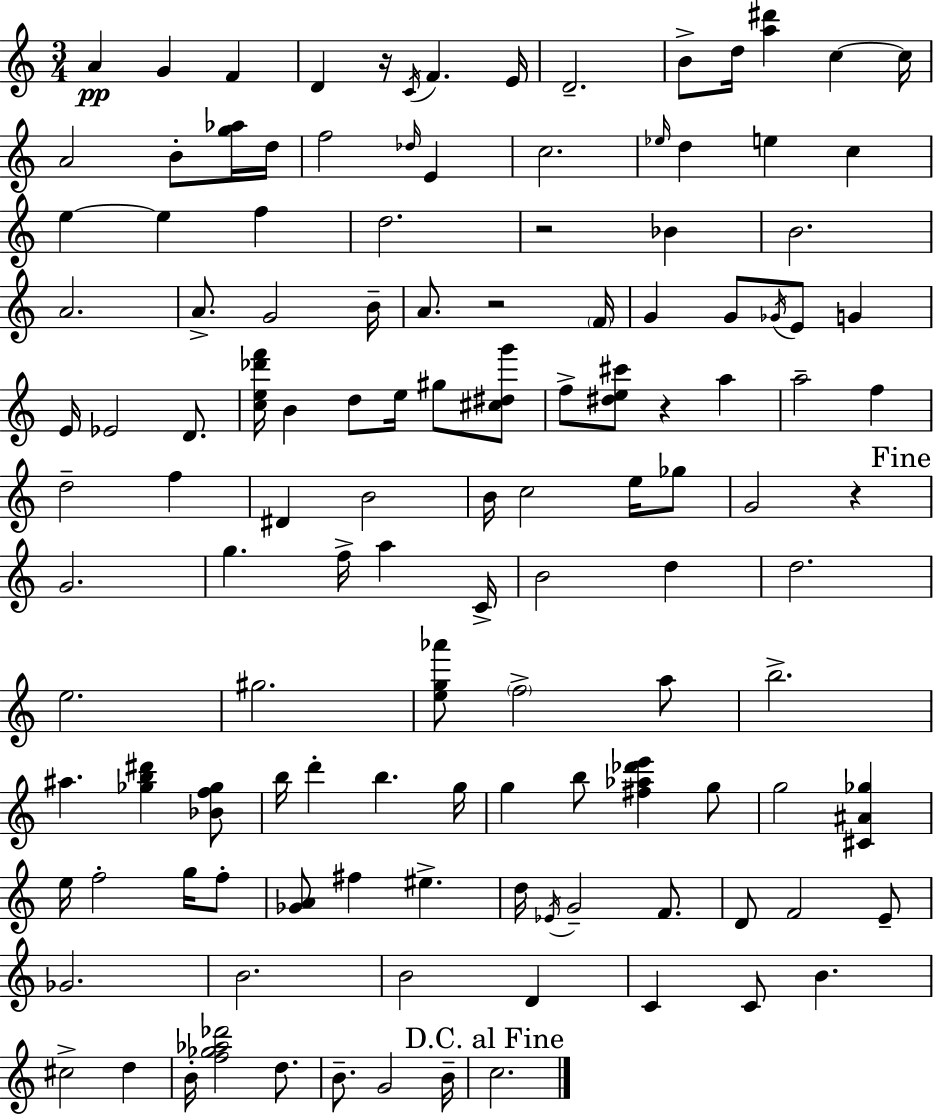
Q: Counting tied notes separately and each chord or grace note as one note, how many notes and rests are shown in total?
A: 127